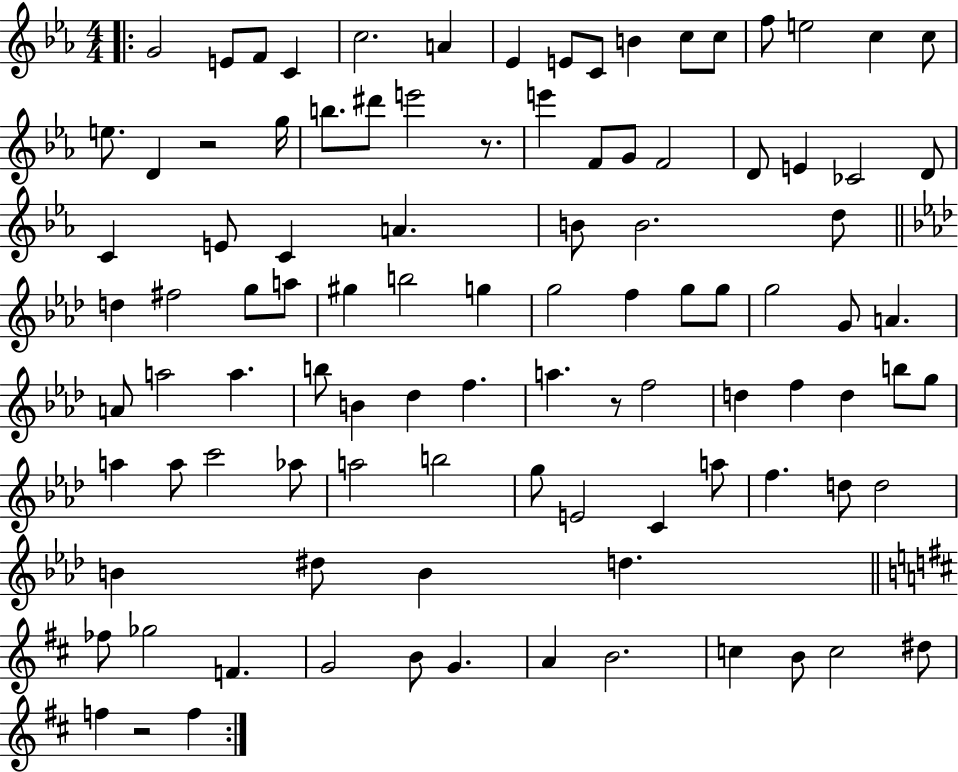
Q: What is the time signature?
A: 4/4